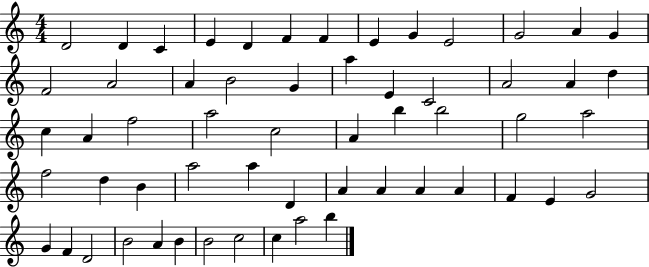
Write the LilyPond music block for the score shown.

{
  \clef treble
  \numericTimeSignature
  \time 4/4
  \key c \major
  d'2 d'4 c'4 | e'4 d'4 f'4 f'4 | e'4 g'4 e'2 | g'2 a'4 g'4 | \break f'2 a'2 | a'4 b'2 g'4 | a''4 e'4 c'2 | a'2 a'4 d''4 | \break c''4 a'4 f''2 | a''2 c''2 | a'4 b''4 b''2 | g''2 a''2 | \break f''2 d''4 b'4 | a''2 a''4 d'4 | a'4 a'4 a'4 a'4 | f'4 e'4 g'2 | \break g'4 f'4 d'2 | b'2 a'4 b'4 | b'2 c''2 | c''4 a''2 b''4 | \break \bar "|."
}